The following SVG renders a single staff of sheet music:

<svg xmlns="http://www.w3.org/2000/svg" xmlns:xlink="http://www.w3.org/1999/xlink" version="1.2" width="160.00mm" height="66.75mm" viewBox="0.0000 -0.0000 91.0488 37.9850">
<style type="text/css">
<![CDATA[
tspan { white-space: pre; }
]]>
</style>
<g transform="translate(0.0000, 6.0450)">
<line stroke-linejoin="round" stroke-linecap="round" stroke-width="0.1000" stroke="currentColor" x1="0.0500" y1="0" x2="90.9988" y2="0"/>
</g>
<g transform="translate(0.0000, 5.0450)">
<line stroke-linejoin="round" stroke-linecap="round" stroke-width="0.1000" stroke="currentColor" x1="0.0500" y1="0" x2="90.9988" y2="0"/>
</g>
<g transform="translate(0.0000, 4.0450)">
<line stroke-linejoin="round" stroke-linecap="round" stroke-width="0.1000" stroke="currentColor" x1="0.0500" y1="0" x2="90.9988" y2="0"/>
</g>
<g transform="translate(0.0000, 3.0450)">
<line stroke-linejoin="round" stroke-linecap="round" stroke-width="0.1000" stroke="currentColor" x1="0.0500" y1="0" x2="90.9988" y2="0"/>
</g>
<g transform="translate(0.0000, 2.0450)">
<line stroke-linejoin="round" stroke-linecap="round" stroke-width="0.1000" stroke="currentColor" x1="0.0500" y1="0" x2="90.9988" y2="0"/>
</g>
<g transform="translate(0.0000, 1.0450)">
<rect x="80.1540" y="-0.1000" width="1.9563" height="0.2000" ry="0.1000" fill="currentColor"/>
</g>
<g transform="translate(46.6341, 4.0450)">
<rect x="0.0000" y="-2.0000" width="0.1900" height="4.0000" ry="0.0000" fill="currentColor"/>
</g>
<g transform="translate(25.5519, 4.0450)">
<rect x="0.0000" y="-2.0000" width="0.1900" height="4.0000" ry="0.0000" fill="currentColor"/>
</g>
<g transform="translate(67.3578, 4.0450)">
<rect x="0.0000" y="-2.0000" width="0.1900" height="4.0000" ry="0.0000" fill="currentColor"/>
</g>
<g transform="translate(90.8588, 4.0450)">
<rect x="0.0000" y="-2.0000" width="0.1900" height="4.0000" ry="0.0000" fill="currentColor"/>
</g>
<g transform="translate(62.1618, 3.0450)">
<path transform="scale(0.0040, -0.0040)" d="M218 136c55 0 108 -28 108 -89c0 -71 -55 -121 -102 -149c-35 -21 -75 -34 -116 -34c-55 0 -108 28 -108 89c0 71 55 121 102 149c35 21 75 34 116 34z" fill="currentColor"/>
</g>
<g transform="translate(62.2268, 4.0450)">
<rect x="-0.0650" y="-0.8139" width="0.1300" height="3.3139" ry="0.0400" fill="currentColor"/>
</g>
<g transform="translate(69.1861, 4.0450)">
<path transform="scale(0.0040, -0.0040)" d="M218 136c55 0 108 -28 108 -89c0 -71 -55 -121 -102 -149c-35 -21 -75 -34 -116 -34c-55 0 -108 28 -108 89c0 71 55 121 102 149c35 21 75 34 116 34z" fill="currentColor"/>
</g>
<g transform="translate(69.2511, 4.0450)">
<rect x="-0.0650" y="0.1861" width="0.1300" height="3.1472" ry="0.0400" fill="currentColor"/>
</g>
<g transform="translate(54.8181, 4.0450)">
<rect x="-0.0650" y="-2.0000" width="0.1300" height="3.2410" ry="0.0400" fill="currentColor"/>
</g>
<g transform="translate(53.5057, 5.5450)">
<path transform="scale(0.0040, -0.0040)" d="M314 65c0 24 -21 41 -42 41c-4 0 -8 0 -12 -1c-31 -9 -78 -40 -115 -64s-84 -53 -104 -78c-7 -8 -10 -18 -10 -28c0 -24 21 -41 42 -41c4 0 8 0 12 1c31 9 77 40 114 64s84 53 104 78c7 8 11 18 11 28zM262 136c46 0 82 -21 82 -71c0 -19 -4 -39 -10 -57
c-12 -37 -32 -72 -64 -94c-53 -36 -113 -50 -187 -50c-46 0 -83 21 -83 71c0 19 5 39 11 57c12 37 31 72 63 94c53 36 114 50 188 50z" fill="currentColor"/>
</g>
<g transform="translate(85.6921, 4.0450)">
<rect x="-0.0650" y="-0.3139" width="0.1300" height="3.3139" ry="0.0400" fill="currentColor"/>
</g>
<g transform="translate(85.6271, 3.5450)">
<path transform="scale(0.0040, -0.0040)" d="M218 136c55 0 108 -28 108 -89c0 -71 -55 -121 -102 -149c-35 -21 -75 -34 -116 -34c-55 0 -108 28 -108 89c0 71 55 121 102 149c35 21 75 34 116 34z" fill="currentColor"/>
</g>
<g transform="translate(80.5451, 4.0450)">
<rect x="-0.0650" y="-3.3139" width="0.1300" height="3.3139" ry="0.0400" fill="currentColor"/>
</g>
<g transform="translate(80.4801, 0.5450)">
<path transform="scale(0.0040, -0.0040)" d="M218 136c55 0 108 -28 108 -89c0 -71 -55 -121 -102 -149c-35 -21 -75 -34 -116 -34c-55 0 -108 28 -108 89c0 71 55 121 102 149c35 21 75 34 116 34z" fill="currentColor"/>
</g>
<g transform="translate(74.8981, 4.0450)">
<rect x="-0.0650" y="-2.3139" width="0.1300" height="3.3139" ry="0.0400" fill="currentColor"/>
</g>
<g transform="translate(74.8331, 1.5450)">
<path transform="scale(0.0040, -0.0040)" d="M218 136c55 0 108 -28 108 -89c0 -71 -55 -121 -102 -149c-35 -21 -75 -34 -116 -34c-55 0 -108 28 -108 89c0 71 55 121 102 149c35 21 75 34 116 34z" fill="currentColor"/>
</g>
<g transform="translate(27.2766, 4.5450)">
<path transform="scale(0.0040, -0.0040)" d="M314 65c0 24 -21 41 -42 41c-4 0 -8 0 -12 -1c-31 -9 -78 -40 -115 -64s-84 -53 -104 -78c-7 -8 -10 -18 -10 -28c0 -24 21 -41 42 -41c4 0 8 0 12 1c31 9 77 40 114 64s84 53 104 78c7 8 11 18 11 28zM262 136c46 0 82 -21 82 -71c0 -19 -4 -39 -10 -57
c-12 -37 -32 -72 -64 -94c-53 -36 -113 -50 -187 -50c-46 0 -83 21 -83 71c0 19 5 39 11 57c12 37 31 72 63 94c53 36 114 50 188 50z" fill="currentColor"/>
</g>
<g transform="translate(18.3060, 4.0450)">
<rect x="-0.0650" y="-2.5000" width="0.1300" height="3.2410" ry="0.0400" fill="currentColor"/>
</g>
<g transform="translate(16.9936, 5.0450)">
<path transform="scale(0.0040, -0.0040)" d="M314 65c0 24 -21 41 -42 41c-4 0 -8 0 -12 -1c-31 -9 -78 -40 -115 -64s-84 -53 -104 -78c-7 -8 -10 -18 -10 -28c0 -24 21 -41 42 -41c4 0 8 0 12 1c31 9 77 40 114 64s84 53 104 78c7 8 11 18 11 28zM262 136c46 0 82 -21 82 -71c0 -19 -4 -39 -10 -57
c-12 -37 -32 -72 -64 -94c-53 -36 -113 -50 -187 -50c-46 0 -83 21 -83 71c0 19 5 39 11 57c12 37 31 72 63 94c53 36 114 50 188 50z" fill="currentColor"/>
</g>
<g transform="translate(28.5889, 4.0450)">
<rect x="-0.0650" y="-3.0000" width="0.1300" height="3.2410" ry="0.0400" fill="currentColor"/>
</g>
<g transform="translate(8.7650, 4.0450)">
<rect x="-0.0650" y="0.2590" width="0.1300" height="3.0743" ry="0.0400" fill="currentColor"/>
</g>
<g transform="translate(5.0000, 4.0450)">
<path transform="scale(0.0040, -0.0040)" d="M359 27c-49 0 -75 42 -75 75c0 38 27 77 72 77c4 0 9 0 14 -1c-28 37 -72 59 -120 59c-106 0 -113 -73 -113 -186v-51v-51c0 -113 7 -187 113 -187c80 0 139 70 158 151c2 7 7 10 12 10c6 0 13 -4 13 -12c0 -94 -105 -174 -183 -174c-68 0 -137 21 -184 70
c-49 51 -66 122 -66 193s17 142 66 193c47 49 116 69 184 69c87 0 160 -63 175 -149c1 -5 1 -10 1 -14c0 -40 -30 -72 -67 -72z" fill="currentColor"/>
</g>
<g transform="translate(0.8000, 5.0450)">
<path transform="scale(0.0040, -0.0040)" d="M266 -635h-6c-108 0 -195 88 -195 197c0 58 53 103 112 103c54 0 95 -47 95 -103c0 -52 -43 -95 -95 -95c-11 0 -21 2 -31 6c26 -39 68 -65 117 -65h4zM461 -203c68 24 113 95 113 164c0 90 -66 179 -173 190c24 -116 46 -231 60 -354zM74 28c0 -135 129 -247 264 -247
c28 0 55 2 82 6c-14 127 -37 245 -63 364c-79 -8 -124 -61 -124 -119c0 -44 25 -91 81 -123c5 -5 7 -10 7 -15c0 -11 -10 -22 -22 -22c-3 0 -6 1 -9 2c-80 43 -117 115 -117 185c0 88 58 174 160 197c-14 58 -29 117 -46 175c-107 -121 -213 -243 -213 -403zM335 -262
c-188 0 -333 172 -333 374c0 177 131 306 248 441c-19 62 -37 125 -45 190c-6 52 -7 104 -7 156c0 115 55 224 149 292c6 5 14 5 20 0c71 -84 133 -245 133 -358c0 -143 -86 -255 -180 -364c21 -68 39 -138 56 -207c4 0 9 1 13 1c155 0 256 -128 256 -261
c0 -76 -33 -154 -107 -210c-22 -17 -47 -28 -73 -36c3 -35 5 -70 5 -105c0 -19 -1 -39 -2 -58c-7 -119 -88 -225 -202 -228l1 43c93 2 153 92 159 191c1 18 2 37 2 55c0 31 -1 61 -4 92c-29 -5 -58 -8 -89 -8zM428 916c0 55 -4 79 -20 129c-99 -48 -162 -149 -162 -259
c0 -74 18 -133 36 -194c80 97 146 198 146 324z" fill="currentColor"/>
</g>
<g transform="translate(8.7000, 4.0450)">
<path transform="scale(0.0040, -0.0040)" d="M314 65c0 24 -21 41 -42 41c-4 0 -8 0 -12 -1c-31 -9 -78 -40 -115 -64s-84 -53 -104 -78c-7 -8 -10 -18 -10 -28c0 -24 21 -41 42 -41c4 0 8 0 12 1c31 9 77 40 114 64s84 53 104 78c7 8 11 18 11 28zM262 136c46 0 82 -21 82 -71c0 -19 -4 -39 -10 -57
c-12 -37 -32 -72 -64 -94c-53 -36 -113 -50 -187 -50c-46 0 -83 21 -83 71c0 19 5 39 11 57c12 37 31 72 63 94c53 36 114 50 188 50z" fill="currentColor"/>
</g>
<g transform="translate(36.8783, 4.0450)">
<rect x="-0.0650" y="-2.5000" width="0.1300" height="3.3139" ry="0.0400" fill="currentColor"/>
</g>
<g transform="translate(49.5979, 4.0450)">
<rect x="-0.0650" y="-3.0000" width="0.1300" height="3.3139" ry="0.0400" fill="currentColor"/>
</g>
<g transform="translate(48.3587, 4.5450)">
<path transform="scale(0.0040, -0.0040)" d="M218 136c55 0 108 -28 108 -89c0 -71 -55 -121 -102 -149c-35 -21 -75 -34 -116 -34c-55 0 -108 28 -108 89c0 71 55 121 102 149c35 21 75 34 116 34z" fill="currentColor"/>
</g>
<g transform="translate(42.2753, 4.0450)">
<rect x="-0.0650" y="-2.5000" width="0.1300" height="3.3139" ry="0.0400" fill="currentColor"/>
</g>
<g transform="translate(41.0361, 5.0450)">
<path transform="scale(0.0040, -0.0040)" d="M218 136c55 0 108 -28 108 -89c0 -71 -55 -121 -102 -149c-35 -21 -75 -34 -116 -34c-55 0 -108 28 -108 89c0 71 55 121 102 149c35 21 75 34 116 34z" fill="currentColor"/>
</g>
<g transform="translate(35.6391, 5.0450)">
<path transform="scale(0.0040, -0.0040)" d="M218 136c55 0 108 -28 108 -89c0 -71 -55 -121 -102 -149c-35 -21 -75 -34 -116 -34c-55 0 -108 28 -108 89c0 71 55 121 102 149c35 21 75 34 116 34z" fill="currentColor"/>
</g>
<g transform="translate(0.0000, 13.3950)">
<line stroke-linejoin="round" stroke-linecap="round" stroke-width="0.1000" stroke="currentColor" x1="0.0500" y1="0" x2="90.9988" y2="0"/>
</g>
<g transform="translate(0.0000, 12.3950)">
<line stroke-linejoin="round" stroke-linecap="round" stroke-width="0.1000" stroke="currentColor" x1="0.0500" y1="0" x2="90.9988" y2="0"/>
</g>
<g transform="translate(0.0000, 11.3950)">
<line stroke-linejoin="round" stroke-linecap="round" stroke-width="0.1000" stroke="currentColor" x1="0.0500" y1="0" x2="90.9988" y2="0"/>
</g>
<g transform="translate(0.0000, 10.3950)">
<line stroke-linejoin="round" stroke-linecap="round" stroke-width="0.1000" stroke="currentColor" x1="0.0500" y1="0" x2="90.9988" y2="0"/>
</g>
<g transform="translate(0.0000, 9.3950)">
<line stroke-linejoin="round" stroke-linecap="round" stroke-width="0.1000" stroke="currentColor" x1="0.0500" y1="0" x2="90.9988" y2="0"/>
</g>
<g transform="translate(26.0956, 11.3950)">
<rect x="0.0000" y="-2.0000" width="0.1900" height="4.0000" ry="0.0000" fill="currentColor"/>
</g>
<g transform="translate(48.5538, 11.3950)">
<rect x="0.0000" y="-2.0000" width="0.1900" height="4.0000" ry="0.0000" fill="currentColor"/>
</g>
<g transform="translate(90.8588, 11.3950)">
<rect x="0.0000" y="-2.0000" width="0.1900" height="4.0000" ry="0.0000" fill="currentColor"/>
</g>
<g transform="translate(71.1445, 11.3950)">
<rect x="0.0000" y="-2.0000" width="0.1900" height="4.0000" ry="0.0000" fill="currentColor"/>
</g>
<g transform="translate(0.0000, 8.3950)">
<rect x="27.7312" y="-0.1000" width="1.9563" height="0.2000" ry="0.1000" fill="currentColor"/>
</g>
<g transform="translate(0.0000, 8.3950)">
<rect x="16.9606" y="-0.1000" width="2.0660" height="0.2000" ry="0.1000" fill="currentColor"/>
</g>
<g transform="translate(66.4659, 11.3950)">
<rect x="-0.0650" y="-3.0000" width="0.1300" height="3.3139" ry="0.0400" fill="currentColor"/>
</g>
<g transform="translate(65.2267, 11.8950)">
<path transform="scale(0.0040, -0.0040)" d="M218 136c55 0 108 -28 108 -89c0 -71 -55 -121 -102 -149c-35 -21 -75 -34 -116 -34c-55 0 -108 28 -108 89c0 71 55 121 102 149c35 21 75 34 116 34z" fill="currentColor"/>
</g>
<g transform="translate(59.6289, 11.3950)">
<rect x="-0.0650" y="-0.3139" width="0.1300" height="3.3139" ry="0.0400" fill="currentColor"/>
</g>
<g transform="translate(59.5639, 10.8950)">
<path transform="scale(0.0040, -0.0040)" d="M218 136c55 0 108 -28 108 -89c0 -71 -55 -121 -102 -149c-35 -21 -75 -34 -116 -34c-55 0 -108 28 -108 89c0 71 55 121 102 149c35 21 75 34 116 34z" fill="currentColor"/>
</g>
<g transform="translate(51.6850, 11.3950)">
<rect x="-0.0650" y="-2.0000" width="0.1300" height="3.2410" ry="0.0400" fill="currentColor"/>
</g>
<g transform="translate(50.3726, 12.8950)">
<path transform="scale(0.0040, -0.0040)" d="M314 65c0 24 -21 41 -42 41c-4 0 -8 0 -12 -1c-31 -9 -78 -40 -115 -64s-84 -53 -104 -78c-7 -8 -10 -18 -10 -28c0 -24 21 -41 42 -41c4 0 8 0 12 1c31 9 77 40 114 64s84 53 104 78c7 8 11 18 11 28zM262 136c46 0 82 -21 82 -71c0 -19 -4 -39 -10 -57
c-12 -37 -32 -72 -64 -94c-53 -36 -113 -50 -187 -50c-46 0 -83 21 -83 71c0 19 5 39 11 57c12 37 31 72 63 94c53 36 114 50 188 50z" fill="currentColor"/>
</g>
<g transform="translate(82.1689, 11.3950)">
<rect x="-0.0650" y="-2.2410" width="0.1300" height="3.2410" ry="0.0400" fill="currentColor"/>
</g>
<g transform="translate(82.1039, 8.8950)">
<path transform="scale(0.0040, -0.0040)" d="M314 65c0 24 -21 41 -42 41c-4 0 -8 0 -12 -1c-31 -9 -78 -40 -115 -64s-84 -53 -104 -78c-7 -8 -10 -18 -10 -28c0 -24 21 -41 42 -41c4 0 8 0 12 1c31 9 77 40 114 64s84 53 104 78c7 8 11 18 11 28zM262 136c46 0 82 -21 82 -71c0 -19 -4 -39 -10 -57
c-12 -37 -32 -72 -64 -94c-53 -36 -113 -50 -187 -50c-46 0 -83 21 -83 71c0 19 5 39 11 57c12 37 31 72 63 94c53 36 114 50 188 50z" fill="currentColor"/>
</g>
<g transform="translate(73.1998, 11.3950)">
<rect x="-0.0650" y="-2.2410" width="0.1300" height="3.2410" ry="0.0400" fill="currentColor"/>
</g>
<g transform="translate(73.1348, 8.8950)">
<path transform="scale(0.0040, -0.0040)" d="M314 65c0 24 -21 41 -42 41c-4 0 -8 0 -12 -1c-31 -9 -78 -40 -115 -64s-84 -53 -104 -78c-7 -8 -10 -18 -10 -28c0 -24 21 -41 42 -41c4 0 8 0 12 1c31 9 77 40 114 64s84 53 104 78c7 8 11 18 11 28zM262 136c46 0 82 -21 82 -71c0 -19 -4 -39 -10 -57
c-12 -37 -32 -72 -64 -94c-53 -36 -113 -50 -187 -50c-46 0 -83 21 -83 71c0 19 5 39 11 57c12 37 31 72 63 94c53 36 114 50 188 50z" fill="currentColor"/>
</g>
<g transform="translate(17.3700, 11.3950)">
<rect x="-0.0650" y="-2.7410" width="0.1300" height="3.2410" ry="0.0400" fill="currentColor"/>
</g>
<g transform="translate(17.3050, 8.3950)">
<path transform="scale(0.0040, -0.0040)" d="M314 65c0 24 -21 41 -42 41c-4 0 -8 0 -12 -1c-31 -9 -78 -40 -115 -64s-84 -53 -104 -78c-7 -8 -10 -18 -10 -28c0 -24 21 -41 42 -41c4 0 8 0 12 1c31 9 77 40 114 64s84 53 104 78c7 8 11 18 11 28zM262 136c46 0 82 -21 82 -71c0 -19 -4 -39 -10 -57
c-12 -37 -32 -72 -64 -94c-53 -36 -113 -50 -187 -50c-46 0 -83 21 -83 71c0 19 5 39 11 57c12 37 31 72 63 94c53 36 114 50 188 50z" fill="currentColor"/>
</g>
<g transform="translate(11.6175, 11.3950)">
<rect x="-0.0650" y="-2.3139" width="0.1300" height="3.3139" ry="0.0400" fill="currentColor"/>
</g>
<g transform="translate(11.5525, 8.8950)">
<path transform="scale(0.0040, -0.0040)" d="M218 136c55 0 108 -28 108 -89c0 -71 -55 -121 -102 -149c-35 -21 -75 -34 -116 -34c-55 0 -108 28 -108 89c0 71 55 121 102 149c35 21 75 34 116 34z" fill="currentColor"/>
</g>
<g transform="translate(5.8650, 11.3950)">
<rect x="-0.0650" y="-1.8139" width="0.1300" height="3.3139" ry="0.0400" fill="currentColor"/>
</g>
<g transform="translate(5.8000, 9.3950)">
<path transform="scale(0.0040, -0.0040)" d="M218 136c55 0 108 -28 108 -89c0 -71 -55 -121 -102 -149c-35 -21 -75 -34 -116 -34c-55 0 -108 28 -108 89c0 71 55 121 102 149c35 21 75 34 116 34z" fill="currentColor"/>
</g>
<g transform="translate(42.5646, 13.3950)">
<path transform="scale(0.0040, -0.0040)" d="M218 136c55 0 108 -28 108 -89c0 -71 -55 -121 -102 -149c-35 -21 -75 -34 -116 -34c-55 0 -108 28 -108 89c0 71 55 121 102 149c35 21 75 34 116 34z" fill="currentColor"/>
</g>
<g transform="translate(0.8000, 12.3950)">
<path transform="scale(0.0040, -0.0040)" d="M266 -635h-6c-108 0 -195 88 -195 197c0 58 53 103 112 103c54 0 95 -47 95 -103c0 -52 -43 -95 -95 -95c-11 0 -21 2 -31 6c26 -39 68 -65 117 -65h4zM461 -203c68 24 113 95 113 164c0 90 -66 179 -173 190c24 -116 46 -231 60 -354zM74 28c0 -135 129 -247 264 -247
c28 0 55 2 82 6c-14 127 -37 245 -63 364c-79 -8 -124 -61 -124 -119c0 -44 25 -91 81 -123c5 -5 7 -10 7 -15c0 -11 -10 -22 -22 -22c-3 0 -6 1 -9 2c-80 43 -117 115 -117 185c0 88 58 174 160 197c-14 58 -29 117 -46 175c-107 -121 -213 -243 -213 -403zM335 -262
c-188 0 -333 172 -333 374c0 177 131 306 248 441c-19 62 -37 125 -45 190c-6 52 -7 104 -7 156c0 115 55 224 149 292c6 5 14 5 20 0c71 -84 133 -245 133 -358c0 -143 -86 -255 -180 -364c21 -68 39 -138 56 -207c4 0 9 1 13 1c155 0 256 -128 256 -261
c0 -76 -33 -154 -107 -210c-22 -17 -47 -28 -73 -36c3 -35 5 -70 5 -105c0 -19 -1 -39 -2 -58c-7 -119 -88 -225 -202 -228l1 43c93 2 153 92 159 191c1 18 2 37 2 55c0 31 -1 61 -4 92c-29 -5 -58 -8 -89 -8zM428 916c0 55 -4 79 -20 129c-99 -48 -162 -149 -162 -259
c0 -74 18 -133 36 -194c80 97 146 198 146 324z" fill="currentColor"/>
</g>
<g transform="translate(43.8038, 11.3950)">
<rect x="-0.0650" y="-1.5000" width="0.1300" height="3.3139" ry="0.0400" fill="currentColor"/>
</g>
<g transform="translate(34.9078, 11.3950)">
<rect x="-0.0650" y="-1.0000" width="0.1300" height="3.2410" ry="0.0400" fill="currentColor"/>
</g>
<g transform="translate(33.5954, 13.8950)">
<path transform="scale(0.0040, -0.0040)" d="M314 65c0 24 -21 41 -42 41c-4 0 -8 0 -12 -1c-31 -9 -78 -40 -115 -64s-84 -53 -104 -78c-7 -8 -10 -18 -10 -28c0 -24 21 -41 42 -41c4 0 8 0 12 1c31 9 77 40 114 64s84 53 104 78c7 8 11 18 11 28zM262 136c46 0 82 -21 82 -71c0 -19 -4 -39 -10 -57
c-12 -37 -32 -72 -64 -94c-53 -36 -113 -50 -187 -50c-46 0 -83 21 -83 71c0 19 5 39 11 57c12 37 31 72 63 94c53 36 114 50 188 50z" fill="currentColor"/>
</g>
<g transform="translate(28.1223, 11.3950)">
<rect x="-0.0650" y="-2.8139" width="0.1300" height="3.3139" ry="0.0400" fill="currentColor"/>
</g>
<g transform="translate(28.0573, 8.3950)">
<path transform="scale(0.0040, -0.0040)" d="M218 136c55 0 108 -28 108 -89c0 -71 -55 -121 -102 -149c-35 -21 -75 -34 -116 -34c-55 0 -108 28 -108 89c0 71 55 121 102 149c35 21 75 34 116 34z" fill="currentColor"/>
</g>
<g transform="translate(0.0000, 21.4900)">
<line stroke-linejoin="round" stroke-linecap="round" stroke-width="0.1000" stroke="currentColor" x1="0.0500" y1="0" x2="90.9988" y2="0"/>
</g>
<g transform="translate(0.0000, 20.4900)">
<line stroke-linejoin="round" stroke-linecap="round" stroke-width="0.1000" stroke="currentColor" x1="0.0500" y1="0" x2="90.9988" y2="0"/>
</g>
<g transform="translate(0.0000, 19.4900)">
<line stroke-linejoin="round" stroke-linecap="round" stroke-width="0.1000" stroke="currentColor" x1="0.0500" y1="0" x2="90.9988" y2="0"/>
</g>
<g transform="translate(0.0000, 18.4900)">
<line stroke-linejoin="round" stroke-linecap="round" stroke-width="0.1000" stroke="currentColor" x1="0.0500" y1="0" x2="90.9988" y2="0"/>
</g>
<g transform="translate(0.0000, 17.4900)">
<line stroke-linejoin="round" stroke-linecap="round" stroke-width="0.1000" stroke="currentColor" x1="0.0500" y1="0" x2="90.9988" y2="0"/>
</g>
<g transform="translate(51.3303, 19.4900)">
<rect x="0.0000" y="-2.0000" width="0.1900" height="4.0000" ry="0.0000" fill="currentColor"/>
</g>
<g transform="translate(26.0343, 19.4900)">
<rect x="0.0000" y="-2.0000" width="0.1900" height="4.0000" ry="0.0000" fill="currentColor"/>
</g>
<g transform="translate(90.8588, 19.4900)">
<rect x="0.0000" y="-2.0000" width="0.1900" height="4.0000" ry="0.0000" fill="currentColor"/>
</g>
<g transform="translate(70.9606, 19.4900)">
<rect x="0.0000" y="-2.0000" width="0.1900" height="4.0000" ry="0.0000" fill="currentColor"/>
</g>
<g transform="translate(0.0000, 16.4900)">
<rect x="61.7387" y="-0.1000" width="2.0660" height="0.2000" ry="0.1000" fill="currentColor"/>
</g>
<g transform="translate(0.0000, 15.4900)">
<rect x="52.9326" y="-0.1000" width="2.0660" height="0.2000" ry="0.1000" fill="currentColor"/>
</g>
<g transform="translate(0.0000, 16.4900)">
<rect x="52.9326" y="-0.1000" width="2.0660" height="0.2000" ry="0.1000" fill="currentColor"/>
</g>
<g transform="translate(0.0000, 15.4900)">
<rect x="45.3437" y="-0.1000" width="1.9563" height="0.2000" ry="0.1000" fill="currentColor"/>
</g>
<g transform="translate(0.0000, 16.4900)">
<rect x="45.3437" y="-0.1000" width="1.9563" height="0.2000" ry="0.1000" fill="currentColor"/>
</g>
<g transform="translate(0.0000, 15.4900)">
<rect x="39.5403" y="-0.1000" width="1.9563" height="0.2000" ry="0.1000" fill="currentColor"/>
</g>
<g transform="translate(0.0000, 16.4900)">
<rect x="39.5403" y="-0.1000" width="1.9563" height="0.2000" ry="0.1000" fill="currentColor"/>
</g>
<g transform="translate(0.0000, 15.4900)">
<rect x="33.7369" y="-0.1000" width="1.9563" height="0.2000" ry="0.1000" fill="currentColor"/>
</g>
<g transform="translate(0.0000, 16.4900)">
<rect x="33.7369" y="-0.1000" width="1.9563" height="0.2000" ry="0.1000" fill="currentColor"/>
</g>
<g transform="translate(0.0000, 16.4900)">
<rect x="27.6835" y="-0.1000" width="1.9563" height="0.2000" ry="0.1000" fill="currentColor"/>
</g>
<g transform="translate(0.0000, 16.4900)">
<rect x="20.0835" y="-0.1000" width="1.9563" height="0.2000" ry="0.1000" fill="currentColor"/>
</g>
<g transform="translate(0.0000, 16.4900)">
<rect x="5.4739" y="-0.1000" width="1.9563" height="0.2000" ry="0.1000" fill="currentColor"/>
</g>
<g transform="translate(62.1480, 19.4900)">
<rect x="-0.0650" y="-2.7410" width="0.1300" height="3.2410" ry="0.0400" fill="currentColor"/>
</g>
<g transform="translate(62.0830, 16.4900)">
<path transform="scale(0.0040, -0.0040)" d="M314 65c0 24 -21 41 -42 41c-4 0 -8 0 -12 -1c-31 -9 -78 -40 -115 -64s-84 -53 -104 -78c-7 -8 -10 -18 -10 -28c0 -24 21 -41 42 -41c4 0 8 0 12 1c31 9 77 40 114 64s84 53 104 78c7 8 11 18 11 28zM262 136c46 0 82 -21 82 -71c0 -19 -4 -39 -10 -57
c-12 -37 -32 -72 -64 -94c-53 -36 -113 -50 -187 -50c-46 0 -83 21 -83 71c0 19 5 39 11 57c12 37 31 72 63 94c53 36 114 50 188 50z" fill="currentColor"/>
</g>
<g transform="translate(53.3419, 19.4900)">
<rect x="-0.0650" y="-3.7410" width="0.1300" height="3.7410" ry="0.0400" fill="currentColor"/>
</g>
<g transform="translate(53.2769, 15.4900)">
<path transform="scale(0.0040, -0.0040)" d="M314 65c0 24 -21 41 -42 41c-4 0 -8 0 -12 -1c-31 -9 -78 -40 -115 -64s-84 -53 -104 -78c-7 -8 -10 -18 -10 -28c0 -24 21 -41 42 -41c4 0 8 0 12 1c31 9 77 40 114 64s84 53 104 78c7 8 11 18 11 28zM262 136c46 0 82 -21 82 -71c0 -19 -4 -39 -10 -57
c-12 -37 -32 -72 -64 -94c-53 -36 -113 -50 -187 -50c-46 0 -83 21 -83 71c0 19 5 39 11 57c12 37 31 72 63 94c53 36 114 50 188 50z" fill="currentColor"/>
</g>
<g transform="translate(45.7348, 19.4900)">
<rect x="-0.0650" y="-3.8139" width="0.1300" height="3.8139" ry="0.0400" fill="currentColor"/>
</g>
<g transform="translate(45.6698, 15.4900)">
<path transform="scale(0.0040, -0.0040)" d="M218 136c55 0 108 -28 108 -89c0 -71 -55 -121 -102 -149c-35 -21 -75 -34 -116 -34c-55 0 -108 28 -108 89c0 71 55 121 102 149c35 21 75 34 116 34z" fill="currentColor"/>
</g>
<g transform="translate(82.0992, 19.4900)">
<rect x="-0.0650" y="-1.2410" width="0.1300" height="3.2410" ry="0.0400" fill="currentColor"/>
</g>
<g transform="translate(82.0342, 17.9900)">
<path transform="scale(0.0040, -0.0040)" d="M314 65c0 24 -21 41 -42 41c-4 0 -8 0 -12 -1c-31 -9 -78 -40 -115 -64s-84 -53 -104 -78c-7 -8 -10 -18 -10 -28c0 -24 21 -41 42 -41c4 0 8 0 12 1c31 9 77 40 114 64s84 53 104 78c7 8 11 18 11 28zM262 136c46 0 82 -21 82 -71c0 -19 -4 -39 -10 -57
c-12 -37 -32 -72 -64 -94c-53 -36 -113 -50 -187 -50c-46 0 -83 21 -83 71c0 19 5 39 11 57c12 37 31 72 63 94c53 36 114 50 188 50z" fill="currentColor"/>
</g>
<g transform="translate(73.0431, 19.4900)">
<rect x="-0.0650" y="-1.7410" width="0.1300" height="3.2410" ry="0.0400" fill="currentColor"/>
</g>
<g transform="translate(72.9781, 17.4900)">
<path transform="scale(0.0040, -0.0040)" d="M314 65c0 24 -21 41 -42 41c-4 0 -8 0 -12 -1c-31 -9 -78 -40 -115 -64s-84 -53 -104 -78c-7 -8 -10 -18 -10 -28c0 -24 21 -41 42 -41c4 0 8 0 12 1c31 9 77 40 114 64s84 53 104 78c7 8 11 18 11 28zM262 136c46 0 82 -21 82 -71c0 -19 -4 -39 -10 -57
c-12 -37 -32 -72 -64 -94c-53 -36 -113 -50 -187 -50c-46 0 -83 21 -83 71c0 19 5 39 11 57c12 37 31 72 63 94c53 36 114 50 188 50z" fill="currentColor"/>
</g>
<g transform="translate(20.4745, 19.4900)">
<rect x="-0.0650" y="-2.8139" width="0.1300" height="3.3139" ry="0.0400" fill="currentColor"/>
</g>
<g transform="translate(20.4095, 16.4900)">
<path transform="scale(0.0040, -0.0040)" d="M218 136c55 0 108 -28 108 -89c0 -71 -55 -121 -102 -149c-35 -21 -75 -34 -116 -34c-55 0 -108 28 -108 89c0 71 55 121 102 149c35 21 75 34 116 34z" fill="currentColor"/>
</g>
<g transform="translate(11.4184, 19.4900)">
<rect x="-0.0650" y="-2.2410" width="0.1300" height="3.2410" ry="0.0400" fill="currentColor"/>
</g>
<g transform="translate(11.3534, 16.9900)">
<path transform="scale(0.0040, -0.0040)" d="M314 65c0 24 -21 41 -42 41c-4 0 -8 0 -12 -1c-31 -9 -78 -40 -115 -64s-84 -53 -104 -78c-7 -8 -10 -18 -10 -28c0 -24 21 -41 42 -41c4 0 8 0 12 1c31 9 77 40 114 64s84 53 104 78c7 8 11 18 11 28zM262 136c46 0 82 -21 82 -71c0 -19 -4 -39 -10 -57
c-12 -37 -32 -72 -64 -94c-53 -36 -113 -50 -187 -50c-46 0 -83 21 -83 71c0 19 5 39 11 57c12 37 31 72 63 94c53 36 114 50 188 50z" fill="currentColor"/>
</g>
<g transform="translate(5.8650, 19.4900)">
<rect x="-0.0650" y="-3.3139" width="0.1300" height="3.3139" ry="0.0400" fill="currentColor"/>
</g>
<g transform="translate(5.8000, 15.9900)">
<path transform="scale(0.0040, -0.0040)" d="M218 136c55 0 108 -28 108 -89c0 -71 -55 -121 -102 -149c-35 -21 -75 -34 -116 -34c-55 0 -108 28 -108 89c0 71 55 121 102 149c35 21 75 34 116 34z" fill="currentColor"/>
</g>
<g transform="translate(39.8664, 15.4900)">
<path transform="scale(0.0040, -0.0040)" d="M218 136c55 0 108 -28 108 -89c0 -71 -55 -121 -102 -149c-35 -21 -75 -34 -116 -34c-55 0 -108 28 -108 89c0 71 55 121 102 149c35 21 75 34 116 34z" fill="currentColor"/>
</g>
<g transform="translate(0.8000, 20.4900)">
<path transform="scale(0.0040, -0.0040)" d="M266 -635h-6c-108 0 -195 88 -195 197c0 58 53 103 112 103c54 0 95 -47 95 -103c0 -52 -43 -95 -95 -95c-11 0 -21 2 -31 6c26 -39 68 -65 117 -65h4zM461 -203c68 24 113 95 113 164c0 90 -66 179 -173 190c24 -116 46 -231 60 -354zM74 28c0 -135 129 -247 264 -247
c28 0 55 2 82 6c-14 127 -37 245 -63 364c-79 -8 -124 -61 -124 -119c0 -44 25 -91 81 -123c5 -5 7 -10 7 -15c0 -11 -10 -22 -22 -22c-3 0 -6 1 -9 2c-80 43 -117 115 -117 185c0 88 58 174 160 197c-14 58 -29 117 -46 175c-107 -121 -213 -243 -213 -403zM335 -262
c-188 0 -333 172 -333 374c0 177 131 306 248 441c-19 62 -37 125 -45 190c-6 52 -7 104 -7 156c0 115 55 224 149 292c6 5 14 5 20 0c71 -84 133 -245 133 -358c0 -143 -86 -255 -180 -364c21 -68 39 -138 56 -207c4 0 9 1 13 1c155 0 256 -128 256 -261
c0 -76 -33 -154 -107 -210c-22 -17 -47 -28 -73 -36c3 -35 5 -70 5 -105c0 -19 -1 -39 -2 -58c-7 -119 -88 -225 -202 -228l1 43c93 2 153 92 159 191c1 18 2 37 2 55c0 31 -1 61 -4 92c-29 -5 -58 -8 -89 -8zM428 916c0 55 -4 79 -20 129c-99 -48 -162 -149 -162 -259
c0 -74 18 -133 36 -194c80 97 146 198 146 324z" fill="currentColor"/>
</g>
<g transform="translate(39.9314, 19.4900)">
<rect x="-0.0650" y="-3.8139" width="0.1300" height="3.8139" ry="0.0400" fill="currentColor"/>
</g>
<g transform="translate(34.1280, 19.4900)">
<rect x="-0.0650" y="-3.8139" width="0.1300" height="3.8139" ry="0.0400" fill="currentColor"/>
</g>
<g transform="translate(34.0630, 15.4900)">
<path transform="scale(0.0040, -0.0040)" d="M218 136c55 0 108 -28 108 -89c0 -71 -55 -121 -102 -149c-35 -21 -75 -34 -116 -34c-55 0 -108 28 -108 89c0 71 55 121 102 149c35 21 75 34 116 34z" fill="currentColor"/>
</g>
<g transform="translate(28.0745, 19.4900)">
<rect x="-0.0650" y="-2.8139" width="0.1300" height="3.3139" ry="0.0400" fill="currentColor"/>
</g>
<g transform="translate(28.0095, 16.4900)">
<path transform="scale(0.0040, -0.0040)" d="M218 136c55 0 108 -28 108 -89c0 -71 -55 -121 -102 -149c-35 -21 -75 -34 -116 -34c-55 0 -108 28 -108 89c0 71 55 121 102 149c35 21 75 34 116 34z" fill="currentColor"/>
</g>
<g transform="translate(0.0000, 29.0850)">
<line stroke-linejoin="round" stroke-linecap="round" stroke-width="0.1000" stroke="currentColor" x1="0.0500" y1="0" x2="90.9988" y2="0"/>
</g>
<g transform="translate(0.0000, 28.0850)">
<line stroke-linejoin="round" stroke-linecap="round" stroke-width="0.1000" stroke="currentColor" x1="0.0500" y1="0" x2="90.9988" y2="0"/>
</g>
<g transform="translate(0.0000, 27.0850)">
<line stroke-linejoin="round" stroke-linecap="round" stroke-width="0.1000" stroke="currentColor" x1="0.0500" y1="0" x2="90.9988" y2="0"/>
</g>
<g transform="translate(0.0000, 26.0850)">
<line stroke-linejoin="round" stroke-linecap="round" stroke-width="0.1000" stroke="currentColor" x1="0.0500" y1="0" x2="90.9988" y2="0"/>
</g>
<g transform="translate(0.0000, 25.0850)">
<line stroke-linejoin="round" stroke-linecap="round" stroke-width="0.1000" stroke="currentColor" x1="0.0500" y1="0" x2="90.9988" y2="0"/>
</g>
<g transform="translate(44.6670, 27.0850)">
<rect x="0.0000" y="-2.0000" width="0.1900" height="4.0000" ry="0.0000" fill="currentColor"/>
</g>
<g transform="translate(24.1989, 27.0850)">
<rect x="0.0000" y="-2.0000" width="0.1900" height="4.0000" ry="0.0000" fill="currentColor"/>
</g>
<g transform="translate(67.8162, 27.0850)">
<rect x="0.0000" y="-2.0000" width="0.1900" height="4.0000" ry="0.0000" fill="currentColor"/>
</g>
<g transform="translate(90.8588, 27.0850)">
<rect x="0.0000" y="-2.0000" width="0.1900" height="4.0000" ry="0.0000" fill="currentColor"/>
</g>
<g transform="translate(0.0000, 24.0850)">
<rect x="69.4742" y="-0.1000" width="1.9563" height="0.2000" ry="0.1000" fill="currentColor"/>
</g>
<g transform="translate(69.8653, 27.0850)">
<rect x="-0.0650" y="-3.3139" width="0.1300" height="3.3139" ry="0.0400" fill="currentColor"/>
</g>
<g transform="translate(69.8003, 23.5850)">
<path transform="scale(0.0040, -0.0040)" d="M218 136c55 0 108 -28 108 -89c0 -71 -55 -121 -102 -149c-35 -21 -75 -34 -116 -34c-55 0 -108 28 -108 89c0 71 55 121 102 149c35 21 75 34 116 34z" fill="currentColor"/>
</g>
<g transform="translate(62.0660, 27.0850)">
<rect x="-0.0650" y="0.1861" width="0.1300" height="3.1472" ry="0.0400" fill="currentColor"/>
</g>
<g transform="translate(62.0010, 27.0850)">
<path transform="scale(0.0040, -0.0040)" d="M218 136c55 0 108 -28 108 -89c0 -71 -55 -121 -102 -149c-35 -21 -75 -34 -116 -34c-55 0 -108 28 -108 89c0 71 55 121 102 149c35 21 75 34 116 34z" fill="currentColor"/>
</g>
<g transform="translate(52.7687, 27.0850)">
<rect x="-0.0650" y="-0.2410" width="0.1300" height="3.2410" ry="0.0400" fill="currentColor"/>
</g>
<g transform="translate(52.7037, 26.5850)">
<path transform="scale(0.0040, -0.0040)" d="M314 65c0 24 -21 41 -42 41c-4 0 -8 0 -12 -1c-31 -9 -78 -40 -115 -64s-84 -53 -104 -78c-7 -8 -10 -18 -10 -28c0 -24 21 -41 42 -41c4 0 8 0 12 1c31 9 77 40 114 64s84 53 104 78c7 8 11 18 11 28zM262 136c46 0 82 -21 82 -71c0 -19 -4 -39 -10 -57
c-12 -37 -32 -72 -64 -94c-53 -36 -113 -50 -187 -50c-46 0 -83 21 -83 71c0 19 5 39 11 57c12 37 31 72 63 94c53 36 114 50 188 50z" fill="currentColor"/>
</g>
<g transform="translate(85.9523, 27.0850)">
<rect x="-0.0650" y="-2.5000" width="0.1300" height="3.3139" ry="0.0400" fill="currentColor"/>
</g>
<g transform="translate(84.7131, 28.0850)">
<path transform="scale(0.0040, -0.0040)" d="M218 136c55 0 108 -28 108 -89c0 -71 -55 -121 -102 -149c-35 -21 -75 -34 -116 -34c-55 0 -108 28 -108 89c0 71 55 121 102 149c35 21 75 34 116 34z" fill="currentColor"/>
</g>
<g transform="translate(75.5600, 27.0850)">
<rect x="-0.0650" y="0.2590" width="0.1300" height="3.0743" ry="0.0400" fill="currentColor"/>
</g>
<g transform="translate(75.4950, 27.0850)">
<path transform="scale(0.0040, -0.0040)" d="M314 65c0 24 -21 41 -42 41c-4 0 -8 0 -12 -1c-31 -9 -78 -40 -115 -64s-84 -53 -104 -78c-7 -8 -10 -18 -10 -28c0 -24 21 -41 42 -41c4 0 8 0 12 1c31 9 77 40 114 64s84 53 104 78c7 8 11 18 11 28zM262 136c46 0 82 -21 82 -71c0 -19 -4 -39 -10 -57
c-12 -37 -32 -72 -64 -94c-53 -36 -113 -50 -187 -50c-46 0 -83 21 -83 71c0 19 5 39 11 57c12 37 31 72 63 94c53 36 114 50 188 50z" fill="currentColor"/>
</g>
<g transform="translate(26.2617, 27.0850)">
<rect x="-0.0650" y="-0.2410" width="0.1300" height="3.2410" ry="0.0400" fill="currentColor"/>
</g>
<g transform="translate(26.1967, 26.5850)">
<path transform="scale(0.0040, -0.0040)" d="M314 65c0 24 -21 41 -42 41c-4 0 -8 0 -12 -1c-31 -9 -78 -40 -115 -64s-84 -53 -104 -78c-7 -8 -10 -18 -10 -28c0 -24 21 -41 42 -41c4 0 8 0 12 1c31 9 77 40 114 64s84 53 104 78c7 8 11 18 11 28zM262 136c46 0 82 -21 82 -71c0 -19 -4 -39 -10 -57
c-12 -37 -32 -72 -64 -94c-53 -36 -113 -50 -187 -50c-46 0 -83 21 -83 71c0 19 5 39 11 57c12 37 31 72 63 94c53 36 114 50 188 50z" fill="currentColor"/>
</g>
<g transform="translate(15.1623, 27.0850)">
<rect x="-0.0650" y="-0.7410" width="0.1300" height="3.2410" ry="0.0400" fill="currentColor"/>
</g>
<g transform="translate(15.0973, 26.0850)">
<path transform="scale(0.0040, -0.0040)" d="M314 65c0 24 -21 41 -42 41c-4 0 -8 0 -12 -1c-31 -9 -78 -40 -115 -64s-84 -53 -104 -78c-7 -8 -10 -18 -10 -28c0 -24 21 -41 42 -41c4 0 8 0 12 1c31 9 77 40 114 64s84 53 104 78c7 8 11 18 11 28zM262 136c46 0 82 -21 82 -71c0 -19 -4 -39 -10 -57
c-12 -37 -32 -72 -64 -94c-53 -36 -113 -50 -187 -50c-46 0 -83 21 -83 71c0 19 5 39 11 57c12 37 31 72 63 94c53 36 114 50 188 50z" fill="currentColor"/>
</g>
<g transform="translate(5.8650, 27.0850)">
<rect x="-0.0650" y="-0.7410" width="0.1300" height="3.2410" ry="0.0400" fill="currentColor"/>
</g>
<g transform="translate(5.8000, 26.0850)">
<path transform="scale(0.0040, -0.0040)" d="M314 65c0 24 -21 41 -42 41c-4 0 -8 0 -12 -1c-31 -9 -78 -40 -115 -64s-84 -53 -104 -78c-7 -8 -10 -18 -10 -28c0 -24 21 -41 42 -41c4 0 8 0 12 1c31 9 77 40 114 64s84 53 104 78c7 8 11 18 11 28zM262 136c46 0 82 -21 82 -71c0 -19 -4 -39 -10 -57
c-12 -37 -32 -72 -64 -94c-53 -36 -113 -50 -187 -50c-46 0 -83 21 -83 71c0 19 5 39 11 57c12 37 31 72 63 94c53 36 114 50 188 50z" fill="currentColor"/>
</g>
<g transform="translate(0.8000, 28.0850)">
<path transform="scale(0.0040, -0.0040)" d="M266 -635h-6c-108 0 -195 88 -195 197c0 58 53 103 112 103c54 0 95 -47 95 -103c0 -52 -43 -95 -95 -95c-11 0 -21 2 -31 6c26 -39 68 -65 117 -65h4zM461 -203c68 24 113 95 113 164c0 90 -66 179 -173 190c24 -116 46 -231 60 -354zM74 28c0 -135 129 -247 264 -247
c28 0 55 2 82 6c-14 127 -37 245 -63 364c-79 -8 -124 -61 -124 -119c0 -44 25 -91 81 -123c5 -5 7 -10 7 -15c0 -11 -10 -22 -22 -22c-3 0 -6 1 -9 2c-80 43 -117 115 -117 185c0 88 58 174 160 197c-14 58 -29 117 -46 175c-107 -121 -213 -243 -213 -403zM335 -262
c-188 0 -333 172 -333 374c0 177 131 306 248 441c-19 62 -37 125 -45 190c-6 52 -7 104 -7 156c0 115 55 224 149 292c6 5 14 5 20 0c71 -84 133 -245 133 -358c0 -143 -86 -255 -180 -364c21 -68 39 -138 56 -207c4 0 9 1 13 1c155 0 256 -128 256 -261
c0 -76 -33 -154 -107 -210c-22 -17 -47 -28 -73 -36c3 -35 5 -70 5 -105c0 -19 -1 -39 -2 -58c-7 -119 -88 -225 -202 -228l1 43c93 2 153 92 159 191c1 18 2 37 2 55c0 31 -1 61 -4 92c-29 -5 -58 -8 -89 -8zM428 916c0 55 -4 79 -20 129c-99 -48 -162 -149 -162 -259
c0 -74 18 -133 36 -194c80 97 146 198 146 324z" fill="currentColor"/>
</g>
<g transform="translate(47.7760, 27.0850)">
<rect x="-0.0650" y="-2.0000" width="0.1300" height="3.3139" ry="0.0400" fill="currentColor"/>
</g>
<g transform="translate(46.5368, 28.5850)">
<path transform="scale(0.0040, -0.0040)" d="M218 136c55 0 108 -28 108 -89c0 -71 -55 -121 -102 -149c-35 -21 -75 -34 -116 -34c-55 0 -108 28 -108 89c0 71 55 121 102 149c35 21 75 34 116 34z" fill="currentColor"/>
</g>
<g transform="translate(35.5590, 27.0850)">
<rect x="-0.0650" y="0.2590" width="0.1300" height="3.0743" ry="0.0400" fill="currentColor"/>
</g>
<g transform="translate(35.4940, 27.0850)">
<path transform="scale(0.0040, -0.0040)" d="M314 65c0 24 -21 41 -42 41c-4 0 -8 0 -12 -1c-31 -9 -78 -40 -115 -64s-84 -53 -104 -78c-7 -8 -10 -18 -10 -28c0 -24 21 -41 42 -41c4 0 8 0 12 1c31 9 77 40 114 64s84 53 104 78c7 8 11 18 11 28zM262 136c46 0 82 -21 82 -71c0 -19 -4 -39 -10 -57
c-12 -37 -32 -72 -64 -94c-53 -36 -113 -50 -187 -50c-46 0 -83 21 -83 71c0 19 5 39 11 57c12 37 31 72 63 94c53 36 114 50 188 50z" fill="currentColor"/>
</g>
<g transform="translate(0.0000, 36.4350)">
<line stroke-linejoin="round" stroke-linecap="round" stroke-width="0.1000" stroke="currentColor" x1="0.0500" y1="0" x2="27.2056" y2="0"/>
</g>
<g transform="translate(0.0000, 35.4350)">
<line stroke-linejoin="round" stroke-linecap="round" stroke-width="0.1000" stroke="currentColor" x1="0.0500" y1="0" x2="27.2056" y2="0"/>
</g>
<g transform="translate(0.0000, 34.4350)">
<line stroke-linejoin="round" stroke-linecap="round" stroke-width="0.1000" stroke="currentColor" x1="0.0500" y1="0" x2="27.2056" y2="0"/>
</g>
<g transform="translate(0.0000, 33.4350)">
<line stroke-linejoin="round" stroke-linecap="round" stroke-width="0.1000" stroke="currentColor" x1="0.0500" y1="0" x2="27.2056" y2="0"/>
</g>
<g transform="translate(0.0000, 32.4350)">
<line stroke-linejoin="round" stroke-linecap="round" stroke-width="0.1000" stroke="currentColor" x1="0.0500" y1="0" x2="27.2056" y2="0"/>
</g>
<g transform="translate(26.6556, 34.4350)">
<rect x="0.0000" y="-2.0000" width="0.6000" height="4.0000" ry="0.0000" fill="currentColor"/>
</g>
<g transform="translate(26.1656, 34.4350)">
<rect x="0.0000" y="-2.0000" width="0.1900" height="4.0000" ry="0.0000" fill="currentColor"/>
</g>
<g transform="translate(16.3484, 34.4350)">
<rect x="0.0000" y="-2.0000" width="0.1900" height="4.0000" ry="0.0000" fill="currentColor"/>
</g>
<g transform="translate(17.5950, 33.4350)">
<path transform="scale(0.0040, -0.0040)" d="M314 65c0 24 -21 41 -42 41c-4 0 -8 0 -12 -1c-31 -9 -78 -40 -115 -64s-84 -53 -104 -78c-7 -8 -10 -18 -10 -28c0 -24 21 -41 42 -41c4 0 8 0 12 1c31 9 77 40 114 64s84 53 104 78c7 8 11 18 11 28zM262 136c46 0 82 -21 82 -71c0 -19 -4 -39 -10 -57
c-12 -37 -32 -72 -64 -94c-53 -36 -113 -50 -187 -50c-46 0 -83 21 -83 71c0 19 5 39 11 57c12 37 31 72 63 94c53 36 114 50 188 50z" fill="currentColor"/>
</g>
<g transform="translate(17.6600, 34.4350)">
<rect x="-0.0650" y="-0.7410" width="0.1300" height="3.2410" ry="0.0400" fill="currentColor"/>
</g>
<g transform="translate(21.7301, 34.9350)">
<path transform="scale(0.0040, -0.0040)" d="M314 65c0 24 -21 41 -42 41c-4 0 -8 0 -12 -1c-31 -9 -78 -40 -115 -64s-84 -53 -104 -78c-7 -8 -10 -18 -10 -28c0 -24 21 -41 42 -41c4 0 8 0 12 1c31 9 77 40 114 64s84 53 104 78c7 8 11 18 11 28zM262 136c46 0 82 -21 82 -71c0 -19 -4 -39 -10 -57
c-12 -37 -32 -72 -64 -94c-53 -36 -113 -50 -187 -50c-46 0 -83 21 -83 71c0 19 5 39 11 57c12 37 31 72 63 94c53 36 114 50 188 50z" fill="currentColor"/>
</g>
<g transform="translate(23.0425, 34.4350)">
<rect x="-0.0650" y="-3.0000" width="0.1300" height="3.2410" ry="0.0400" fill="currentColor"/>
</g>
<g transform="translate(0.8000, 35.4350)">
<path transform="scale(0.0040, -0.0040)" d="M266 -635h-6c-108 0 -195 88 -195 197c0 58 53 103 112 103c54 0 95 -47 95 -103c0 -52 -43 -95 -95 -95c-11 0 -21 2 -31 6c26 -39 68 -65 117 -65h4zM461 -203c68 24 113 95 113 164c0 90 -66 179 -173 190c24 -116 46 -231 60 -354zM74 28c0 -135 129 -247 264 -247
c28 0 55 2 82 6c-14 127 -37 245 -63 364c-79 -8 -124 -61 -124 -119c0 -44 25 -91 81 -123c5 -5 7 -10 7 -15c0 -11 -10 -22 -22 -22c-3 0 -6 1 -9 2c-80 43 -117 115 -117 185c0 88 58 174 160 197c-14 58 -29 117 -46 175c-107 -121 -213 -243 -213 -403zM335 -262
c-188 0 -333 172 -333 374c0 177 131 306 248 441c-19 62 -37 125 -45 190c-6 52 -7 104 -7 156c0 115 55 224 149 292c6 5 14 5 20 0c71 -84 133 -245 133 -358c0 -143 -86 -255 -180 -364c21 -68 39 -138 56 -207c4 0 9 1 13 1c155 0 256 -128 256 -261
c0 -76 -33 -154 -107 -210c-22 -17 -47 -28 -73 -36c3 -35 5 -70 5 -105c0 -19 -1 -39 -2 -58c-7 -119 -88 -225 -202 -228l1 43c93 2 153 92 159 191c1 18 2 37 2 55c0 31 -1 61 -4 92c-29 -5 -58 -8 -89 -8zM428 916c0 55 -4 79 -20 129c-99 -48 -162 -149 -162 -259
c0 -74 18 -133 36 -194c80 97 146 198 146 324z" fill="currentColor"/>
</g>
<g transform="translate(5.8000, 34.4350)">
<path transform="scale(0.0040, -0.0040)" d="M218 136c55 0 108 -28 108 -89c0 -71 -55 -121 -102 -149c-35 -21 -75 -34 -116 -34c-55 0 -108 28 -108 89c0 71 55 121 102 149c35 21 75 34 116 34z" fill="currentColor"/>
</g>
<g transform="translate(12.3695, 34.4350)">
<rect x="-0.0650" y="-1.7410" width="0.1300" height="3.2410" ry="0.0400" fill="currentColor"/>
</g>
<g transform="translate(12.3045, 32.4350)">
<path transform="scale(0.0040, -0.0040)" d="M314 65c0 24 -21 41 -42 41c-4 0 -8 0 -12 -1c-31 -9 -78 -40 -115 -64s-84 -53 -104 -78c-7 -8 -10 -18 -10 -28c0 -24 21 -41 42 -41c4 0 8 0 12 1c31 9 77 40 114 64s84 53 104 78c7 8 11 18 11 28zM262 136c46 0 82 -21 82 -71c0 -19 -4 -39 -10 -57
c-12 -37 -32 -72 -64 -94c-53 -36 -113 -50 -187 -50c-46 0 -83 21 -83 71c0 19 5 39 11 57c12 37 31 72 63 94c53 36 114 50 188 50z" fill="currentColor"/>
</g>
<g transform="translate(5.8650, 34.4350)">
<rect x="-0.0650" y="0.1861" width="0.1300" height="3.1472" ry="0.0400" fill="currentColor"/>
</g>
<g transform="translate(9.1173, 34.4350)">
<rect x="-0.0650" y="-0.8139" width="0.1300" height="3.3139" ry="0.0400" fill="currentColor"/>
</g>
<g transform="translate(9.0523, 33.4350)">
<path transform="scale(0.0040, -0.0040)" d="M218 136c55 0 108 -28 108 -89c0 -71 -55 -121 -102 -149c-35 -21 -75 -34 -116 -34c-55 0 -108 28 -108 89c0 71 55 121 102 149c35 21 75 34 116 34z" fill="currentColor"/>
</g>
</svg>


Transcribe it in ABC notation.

X:1
T:
M:C
L:1/8
K:C
B4 G4 | A4 G2 G2 | A2 F4 d2 | B2 g2 b2 c2 |
f2 g2 a4 | a2 D4 E2 | F4 c2 A2 | g4 g4 |
b2 g4 a2 | a2 c'2 c'2 c'2 | c'4 a4 | f4 e4 |
d4 d4 | c4 B4 | F2 c4 B2 | b2 B4 G2 |
B2 d2 f4 | d4 A4 |]